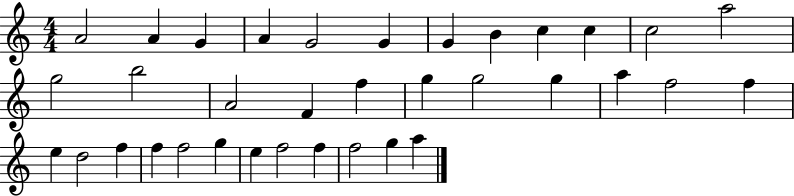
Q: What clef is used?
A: treble